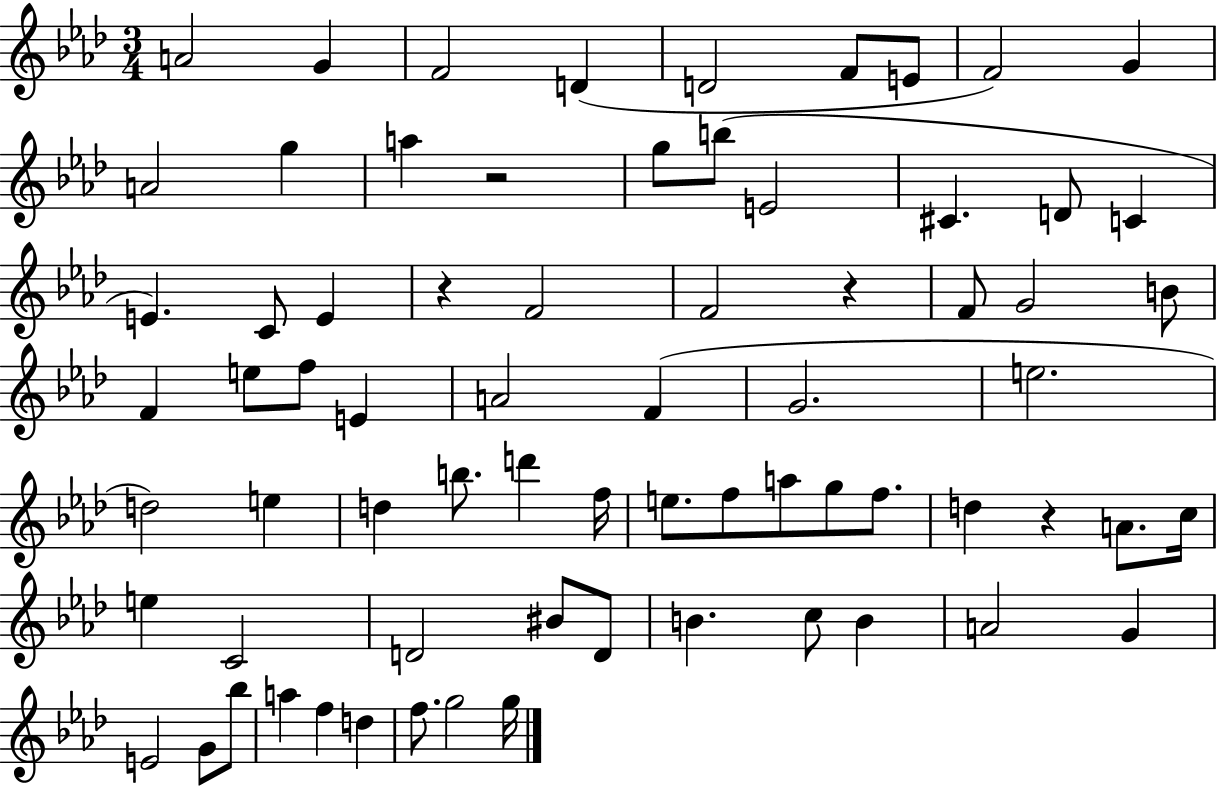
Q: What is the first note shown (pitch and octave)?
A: A4